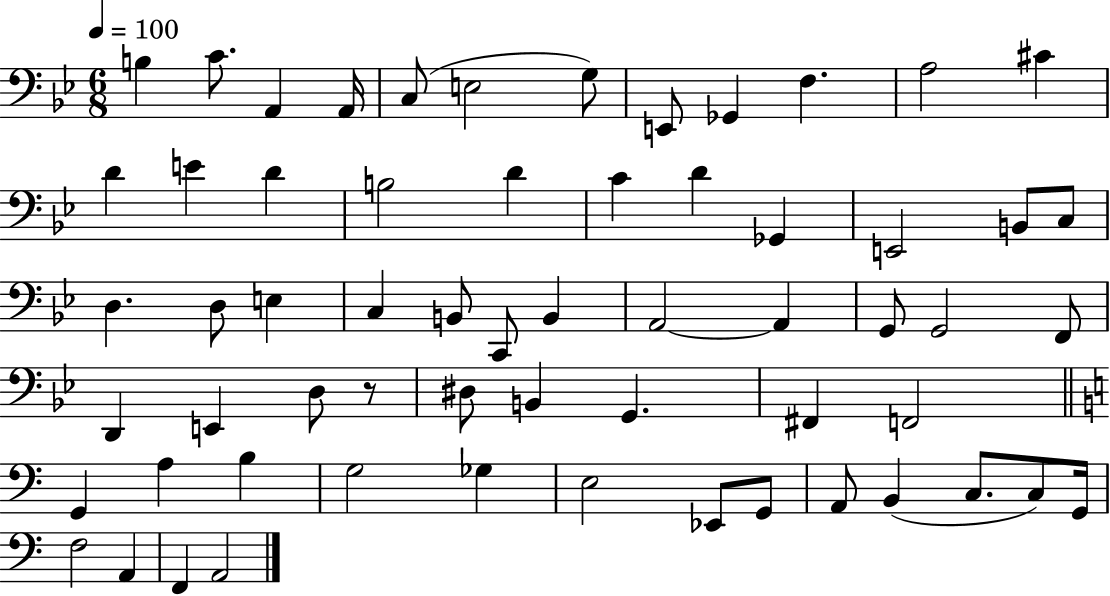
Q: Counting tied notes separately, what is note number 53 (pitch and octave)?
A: B2